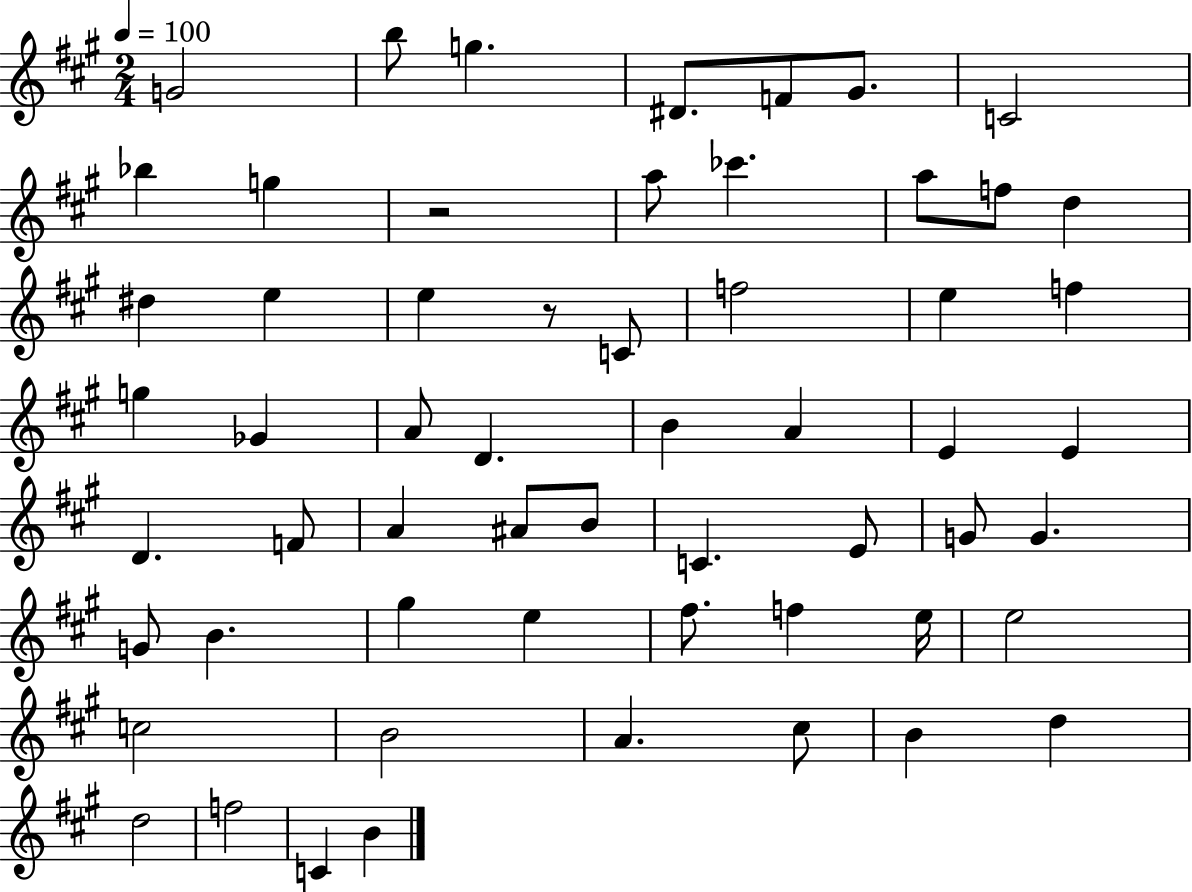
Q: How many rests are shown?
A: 2